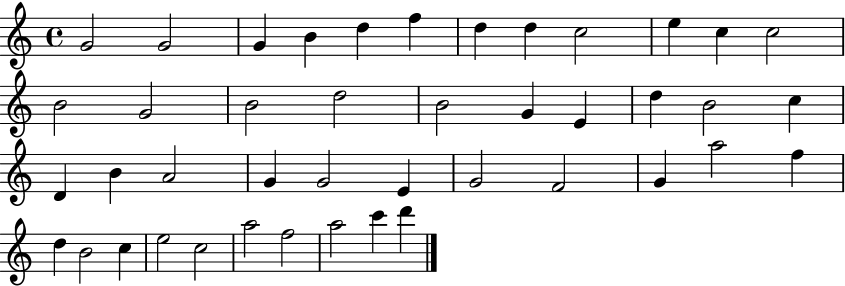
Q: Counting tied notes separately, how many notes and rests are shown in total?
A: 43